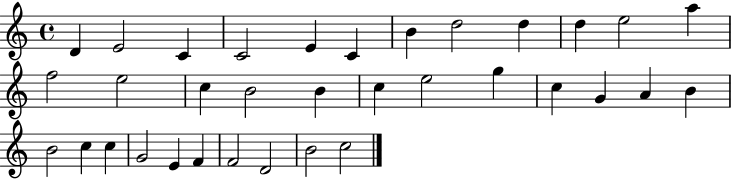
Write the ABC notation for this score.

X:1
T:
M:C
L:1/8
K:C
D2 E4 C2 | C4 E2 C2 | B2 d4 d2 | d2 e4 a2 |
f4 e4 | c2 B4 B2 | c2 e4 g2 | c2 G2 A2 B2 |
B4 c2 c2 | G4 E2 F2 | F4 D4 | B4 c4 |]